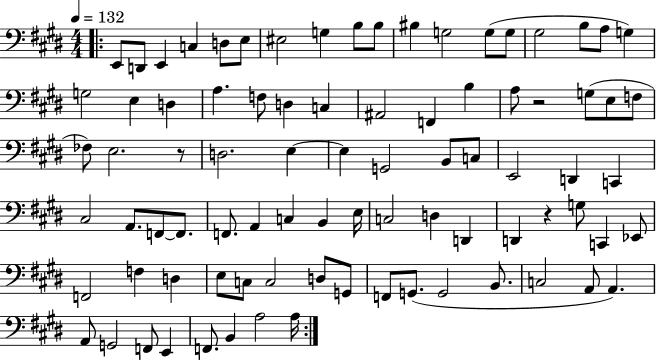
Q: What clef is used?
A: bass